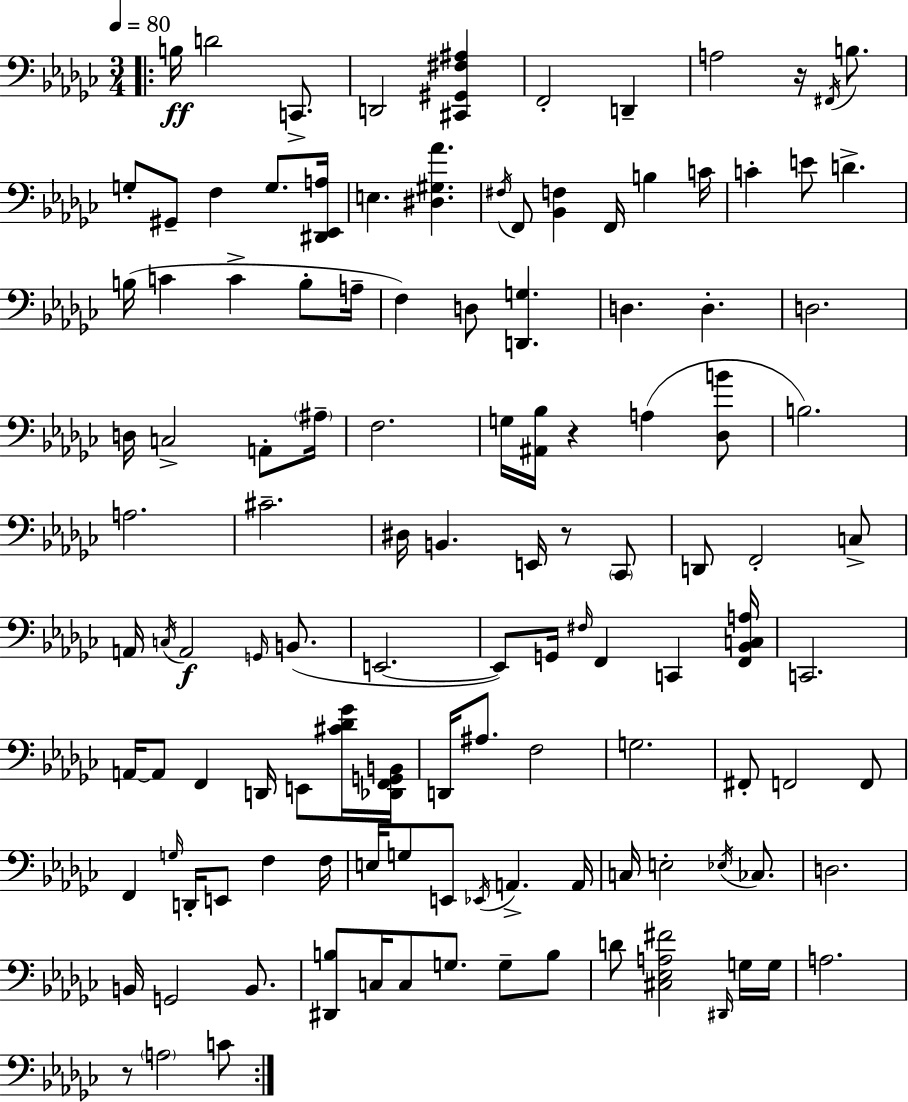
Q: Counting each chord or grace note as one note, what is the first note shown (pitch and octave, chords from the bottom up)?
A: B3